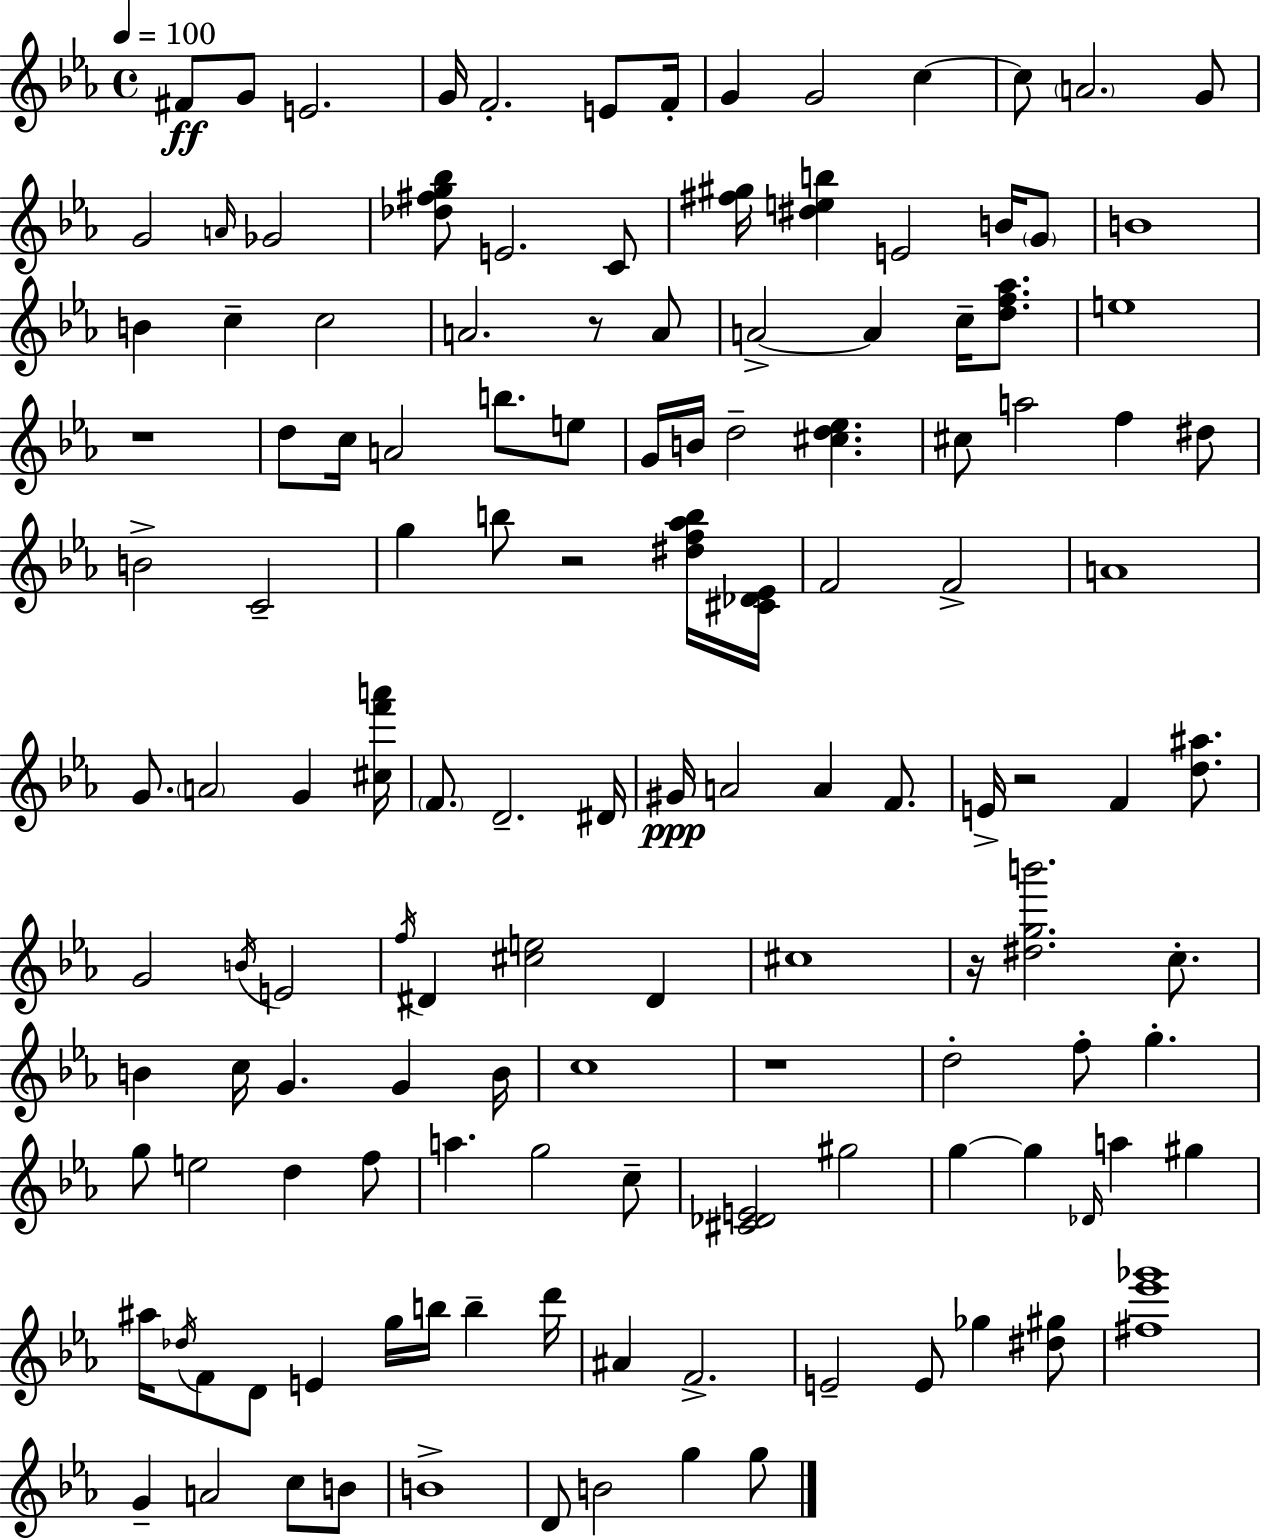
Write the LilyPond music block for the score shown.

{
  \clef treble
  \time 4/4
  \defaultTimeSignature
  \key ees \major
  \tempo 4 = 100
  fis'8\ff g'8 e'2. | g'16 f'2.-. e'8 f'16-. | g'4 g'2 c''4~ | c''8 \parenthesize a'2. g'8 | \break g'2 \grace { a'16 } ges'2 | <des'' fis'' g'' bes''>8 e'2. c'8 | <fis'' gis''>16 <dis'' e'' b''>4 e'2 b'16 \parenthesize g'8 | b'1 | \break b'4 c''4-- c''2 | a'2. r8 a'8 | a'2->~ a'4 c''16-- <d'' f'' aes''>8. | e''1 | \break r1 | d''8 c''16 a'2 b''8. e''8 | g'16 b'16 d''2-- <cis'' d'' ees''>4. | cis''8 a''2 f''4 dis''8 | \break b'2-> c'2-- | g''4 b''8 r2 <dis'' f'' aes'' b''>16 <cis' des' ees'>16 | f'2 f'2-> | a'1 | \break g'8. \parenthesize a'2 g'4 <cis'' f''' a'''>16 | \parenthesize f'8. d'2.-- dis'16 | gis'16\ppp a'2 a'4 f'8. | e'16-> r2 f'4 <d'' ais''>8. | \break g'2 \acciaccatura { b'16 } e'2 | \acciaccatura { f''16 } dis'4 <cis'' e''>2 dis'4 | cis''1 | r16 <dis'' g'' b'''>2. c''8.-. | \break b'4 c''16 g'4. g'4 b'16 | c''1 | r1 | d''2-. f''8-. g''4.-. | \break g''8 e''2 d''4 f''8 | a''4. g''2 c''8-- | <cis' des' e'>2 gis''2 | g''4~ g''4 \grace { des'16 } a''4 gis''4 | \break ais''16 \acciaccatura { des''16 } f'8 d'8 e'4 g''16 b''16 b''4-- d'''16 | ais'4 f'2.-> | e'2-- e'8 ges''4 <dis'' gis''>8 | <fis'' ees''' ges'''>1 | \break g'4-- a'2 c''8 b'8 | b'1-> | d'8 b'2 g''4 g''8 | \bar "|."
}